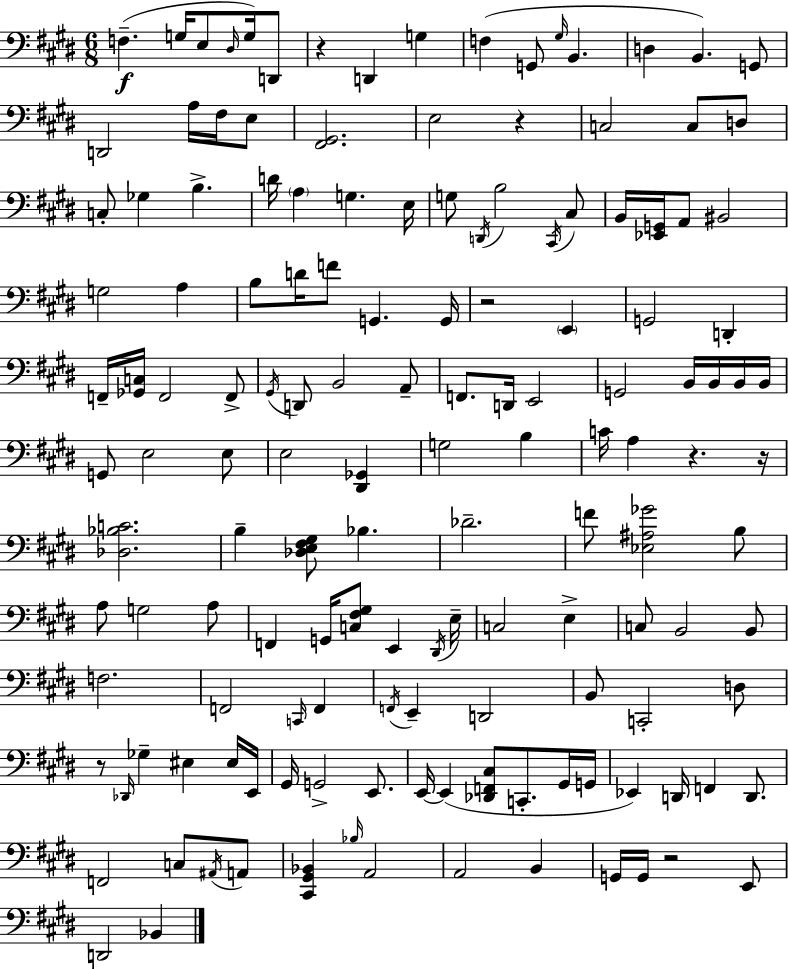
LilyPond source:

{
  \clef bass
  \numericTimeSignature
  \time 6/8
  \key e \major
  f4.--(\f g16 e8 \grace { dis16 } g16) d,8 | r4 d,4 g4 | f4( g,8 \grace { gis16 } b,4. | d4 b,4.) g,8 | \break d,2 a16 fis16 e8 | <fis, gis,>2. | e2 r4 | c2 c8 d8 | \break c8-. ges4 b4.-> | d'16 \parenthesize a4 g4. e16 | g8 \acciaccatura { d,16 } b2 \acciaccatura { cis,16 } cis8 | b,16 <ees, g,>16 a,8 bis,2 | \break g2 a4 | b8 d'16 f'8 g,4. g,16 | r2 \parenthesize e,4 | g,2 d,4-. | \break f,16-- <ges, c>16 f,2 f,8-> | \acciaccatura { gis,16 } d,8 b,2 a,8-- | f,8. d,16 e,2 | g,2 b,16 b,16 b,16 b,16 | \break g,8 e2 e8 | e2 <dis, ges,>4 | g2 b4 | c'16 a4 r4. r16 | \break <des bes c'>2. | b4-- <des e fis gis>8 bes4. | des'2.-- | f'8 <ees ais ges'>2 b8 | \break a8 g2 a8 | f,4 g,16 <c fis gis>8 e,4 \acciaccatura { dis,16 } e16-- | c2 e4-> | c8 b,2 b,8 | \break f2. | f,2 \grace { c,16 } f,4 | \acciaccatura { f,16 } e,4-- d,2 | b,8 c,2-. d8 | \break r8 \grace { des,16 } ges4-- eis4 eis16 e,16 | gis,16 g,2-> e,8. | e,16~ e,4( <des, f, cis>8 c,8.-. gis,16 g,16 | ees,4) d,16 f,4 d,8. | \break f,2 c8 \acciaccatura { ais,16 } a,8 | <cis, gis, bes,>4 \grace { bes16 } a,2 | a,2 b,4 | g,16 g,16 r2 e,8 | \break d,2 bes,4 | \bar "|."
}